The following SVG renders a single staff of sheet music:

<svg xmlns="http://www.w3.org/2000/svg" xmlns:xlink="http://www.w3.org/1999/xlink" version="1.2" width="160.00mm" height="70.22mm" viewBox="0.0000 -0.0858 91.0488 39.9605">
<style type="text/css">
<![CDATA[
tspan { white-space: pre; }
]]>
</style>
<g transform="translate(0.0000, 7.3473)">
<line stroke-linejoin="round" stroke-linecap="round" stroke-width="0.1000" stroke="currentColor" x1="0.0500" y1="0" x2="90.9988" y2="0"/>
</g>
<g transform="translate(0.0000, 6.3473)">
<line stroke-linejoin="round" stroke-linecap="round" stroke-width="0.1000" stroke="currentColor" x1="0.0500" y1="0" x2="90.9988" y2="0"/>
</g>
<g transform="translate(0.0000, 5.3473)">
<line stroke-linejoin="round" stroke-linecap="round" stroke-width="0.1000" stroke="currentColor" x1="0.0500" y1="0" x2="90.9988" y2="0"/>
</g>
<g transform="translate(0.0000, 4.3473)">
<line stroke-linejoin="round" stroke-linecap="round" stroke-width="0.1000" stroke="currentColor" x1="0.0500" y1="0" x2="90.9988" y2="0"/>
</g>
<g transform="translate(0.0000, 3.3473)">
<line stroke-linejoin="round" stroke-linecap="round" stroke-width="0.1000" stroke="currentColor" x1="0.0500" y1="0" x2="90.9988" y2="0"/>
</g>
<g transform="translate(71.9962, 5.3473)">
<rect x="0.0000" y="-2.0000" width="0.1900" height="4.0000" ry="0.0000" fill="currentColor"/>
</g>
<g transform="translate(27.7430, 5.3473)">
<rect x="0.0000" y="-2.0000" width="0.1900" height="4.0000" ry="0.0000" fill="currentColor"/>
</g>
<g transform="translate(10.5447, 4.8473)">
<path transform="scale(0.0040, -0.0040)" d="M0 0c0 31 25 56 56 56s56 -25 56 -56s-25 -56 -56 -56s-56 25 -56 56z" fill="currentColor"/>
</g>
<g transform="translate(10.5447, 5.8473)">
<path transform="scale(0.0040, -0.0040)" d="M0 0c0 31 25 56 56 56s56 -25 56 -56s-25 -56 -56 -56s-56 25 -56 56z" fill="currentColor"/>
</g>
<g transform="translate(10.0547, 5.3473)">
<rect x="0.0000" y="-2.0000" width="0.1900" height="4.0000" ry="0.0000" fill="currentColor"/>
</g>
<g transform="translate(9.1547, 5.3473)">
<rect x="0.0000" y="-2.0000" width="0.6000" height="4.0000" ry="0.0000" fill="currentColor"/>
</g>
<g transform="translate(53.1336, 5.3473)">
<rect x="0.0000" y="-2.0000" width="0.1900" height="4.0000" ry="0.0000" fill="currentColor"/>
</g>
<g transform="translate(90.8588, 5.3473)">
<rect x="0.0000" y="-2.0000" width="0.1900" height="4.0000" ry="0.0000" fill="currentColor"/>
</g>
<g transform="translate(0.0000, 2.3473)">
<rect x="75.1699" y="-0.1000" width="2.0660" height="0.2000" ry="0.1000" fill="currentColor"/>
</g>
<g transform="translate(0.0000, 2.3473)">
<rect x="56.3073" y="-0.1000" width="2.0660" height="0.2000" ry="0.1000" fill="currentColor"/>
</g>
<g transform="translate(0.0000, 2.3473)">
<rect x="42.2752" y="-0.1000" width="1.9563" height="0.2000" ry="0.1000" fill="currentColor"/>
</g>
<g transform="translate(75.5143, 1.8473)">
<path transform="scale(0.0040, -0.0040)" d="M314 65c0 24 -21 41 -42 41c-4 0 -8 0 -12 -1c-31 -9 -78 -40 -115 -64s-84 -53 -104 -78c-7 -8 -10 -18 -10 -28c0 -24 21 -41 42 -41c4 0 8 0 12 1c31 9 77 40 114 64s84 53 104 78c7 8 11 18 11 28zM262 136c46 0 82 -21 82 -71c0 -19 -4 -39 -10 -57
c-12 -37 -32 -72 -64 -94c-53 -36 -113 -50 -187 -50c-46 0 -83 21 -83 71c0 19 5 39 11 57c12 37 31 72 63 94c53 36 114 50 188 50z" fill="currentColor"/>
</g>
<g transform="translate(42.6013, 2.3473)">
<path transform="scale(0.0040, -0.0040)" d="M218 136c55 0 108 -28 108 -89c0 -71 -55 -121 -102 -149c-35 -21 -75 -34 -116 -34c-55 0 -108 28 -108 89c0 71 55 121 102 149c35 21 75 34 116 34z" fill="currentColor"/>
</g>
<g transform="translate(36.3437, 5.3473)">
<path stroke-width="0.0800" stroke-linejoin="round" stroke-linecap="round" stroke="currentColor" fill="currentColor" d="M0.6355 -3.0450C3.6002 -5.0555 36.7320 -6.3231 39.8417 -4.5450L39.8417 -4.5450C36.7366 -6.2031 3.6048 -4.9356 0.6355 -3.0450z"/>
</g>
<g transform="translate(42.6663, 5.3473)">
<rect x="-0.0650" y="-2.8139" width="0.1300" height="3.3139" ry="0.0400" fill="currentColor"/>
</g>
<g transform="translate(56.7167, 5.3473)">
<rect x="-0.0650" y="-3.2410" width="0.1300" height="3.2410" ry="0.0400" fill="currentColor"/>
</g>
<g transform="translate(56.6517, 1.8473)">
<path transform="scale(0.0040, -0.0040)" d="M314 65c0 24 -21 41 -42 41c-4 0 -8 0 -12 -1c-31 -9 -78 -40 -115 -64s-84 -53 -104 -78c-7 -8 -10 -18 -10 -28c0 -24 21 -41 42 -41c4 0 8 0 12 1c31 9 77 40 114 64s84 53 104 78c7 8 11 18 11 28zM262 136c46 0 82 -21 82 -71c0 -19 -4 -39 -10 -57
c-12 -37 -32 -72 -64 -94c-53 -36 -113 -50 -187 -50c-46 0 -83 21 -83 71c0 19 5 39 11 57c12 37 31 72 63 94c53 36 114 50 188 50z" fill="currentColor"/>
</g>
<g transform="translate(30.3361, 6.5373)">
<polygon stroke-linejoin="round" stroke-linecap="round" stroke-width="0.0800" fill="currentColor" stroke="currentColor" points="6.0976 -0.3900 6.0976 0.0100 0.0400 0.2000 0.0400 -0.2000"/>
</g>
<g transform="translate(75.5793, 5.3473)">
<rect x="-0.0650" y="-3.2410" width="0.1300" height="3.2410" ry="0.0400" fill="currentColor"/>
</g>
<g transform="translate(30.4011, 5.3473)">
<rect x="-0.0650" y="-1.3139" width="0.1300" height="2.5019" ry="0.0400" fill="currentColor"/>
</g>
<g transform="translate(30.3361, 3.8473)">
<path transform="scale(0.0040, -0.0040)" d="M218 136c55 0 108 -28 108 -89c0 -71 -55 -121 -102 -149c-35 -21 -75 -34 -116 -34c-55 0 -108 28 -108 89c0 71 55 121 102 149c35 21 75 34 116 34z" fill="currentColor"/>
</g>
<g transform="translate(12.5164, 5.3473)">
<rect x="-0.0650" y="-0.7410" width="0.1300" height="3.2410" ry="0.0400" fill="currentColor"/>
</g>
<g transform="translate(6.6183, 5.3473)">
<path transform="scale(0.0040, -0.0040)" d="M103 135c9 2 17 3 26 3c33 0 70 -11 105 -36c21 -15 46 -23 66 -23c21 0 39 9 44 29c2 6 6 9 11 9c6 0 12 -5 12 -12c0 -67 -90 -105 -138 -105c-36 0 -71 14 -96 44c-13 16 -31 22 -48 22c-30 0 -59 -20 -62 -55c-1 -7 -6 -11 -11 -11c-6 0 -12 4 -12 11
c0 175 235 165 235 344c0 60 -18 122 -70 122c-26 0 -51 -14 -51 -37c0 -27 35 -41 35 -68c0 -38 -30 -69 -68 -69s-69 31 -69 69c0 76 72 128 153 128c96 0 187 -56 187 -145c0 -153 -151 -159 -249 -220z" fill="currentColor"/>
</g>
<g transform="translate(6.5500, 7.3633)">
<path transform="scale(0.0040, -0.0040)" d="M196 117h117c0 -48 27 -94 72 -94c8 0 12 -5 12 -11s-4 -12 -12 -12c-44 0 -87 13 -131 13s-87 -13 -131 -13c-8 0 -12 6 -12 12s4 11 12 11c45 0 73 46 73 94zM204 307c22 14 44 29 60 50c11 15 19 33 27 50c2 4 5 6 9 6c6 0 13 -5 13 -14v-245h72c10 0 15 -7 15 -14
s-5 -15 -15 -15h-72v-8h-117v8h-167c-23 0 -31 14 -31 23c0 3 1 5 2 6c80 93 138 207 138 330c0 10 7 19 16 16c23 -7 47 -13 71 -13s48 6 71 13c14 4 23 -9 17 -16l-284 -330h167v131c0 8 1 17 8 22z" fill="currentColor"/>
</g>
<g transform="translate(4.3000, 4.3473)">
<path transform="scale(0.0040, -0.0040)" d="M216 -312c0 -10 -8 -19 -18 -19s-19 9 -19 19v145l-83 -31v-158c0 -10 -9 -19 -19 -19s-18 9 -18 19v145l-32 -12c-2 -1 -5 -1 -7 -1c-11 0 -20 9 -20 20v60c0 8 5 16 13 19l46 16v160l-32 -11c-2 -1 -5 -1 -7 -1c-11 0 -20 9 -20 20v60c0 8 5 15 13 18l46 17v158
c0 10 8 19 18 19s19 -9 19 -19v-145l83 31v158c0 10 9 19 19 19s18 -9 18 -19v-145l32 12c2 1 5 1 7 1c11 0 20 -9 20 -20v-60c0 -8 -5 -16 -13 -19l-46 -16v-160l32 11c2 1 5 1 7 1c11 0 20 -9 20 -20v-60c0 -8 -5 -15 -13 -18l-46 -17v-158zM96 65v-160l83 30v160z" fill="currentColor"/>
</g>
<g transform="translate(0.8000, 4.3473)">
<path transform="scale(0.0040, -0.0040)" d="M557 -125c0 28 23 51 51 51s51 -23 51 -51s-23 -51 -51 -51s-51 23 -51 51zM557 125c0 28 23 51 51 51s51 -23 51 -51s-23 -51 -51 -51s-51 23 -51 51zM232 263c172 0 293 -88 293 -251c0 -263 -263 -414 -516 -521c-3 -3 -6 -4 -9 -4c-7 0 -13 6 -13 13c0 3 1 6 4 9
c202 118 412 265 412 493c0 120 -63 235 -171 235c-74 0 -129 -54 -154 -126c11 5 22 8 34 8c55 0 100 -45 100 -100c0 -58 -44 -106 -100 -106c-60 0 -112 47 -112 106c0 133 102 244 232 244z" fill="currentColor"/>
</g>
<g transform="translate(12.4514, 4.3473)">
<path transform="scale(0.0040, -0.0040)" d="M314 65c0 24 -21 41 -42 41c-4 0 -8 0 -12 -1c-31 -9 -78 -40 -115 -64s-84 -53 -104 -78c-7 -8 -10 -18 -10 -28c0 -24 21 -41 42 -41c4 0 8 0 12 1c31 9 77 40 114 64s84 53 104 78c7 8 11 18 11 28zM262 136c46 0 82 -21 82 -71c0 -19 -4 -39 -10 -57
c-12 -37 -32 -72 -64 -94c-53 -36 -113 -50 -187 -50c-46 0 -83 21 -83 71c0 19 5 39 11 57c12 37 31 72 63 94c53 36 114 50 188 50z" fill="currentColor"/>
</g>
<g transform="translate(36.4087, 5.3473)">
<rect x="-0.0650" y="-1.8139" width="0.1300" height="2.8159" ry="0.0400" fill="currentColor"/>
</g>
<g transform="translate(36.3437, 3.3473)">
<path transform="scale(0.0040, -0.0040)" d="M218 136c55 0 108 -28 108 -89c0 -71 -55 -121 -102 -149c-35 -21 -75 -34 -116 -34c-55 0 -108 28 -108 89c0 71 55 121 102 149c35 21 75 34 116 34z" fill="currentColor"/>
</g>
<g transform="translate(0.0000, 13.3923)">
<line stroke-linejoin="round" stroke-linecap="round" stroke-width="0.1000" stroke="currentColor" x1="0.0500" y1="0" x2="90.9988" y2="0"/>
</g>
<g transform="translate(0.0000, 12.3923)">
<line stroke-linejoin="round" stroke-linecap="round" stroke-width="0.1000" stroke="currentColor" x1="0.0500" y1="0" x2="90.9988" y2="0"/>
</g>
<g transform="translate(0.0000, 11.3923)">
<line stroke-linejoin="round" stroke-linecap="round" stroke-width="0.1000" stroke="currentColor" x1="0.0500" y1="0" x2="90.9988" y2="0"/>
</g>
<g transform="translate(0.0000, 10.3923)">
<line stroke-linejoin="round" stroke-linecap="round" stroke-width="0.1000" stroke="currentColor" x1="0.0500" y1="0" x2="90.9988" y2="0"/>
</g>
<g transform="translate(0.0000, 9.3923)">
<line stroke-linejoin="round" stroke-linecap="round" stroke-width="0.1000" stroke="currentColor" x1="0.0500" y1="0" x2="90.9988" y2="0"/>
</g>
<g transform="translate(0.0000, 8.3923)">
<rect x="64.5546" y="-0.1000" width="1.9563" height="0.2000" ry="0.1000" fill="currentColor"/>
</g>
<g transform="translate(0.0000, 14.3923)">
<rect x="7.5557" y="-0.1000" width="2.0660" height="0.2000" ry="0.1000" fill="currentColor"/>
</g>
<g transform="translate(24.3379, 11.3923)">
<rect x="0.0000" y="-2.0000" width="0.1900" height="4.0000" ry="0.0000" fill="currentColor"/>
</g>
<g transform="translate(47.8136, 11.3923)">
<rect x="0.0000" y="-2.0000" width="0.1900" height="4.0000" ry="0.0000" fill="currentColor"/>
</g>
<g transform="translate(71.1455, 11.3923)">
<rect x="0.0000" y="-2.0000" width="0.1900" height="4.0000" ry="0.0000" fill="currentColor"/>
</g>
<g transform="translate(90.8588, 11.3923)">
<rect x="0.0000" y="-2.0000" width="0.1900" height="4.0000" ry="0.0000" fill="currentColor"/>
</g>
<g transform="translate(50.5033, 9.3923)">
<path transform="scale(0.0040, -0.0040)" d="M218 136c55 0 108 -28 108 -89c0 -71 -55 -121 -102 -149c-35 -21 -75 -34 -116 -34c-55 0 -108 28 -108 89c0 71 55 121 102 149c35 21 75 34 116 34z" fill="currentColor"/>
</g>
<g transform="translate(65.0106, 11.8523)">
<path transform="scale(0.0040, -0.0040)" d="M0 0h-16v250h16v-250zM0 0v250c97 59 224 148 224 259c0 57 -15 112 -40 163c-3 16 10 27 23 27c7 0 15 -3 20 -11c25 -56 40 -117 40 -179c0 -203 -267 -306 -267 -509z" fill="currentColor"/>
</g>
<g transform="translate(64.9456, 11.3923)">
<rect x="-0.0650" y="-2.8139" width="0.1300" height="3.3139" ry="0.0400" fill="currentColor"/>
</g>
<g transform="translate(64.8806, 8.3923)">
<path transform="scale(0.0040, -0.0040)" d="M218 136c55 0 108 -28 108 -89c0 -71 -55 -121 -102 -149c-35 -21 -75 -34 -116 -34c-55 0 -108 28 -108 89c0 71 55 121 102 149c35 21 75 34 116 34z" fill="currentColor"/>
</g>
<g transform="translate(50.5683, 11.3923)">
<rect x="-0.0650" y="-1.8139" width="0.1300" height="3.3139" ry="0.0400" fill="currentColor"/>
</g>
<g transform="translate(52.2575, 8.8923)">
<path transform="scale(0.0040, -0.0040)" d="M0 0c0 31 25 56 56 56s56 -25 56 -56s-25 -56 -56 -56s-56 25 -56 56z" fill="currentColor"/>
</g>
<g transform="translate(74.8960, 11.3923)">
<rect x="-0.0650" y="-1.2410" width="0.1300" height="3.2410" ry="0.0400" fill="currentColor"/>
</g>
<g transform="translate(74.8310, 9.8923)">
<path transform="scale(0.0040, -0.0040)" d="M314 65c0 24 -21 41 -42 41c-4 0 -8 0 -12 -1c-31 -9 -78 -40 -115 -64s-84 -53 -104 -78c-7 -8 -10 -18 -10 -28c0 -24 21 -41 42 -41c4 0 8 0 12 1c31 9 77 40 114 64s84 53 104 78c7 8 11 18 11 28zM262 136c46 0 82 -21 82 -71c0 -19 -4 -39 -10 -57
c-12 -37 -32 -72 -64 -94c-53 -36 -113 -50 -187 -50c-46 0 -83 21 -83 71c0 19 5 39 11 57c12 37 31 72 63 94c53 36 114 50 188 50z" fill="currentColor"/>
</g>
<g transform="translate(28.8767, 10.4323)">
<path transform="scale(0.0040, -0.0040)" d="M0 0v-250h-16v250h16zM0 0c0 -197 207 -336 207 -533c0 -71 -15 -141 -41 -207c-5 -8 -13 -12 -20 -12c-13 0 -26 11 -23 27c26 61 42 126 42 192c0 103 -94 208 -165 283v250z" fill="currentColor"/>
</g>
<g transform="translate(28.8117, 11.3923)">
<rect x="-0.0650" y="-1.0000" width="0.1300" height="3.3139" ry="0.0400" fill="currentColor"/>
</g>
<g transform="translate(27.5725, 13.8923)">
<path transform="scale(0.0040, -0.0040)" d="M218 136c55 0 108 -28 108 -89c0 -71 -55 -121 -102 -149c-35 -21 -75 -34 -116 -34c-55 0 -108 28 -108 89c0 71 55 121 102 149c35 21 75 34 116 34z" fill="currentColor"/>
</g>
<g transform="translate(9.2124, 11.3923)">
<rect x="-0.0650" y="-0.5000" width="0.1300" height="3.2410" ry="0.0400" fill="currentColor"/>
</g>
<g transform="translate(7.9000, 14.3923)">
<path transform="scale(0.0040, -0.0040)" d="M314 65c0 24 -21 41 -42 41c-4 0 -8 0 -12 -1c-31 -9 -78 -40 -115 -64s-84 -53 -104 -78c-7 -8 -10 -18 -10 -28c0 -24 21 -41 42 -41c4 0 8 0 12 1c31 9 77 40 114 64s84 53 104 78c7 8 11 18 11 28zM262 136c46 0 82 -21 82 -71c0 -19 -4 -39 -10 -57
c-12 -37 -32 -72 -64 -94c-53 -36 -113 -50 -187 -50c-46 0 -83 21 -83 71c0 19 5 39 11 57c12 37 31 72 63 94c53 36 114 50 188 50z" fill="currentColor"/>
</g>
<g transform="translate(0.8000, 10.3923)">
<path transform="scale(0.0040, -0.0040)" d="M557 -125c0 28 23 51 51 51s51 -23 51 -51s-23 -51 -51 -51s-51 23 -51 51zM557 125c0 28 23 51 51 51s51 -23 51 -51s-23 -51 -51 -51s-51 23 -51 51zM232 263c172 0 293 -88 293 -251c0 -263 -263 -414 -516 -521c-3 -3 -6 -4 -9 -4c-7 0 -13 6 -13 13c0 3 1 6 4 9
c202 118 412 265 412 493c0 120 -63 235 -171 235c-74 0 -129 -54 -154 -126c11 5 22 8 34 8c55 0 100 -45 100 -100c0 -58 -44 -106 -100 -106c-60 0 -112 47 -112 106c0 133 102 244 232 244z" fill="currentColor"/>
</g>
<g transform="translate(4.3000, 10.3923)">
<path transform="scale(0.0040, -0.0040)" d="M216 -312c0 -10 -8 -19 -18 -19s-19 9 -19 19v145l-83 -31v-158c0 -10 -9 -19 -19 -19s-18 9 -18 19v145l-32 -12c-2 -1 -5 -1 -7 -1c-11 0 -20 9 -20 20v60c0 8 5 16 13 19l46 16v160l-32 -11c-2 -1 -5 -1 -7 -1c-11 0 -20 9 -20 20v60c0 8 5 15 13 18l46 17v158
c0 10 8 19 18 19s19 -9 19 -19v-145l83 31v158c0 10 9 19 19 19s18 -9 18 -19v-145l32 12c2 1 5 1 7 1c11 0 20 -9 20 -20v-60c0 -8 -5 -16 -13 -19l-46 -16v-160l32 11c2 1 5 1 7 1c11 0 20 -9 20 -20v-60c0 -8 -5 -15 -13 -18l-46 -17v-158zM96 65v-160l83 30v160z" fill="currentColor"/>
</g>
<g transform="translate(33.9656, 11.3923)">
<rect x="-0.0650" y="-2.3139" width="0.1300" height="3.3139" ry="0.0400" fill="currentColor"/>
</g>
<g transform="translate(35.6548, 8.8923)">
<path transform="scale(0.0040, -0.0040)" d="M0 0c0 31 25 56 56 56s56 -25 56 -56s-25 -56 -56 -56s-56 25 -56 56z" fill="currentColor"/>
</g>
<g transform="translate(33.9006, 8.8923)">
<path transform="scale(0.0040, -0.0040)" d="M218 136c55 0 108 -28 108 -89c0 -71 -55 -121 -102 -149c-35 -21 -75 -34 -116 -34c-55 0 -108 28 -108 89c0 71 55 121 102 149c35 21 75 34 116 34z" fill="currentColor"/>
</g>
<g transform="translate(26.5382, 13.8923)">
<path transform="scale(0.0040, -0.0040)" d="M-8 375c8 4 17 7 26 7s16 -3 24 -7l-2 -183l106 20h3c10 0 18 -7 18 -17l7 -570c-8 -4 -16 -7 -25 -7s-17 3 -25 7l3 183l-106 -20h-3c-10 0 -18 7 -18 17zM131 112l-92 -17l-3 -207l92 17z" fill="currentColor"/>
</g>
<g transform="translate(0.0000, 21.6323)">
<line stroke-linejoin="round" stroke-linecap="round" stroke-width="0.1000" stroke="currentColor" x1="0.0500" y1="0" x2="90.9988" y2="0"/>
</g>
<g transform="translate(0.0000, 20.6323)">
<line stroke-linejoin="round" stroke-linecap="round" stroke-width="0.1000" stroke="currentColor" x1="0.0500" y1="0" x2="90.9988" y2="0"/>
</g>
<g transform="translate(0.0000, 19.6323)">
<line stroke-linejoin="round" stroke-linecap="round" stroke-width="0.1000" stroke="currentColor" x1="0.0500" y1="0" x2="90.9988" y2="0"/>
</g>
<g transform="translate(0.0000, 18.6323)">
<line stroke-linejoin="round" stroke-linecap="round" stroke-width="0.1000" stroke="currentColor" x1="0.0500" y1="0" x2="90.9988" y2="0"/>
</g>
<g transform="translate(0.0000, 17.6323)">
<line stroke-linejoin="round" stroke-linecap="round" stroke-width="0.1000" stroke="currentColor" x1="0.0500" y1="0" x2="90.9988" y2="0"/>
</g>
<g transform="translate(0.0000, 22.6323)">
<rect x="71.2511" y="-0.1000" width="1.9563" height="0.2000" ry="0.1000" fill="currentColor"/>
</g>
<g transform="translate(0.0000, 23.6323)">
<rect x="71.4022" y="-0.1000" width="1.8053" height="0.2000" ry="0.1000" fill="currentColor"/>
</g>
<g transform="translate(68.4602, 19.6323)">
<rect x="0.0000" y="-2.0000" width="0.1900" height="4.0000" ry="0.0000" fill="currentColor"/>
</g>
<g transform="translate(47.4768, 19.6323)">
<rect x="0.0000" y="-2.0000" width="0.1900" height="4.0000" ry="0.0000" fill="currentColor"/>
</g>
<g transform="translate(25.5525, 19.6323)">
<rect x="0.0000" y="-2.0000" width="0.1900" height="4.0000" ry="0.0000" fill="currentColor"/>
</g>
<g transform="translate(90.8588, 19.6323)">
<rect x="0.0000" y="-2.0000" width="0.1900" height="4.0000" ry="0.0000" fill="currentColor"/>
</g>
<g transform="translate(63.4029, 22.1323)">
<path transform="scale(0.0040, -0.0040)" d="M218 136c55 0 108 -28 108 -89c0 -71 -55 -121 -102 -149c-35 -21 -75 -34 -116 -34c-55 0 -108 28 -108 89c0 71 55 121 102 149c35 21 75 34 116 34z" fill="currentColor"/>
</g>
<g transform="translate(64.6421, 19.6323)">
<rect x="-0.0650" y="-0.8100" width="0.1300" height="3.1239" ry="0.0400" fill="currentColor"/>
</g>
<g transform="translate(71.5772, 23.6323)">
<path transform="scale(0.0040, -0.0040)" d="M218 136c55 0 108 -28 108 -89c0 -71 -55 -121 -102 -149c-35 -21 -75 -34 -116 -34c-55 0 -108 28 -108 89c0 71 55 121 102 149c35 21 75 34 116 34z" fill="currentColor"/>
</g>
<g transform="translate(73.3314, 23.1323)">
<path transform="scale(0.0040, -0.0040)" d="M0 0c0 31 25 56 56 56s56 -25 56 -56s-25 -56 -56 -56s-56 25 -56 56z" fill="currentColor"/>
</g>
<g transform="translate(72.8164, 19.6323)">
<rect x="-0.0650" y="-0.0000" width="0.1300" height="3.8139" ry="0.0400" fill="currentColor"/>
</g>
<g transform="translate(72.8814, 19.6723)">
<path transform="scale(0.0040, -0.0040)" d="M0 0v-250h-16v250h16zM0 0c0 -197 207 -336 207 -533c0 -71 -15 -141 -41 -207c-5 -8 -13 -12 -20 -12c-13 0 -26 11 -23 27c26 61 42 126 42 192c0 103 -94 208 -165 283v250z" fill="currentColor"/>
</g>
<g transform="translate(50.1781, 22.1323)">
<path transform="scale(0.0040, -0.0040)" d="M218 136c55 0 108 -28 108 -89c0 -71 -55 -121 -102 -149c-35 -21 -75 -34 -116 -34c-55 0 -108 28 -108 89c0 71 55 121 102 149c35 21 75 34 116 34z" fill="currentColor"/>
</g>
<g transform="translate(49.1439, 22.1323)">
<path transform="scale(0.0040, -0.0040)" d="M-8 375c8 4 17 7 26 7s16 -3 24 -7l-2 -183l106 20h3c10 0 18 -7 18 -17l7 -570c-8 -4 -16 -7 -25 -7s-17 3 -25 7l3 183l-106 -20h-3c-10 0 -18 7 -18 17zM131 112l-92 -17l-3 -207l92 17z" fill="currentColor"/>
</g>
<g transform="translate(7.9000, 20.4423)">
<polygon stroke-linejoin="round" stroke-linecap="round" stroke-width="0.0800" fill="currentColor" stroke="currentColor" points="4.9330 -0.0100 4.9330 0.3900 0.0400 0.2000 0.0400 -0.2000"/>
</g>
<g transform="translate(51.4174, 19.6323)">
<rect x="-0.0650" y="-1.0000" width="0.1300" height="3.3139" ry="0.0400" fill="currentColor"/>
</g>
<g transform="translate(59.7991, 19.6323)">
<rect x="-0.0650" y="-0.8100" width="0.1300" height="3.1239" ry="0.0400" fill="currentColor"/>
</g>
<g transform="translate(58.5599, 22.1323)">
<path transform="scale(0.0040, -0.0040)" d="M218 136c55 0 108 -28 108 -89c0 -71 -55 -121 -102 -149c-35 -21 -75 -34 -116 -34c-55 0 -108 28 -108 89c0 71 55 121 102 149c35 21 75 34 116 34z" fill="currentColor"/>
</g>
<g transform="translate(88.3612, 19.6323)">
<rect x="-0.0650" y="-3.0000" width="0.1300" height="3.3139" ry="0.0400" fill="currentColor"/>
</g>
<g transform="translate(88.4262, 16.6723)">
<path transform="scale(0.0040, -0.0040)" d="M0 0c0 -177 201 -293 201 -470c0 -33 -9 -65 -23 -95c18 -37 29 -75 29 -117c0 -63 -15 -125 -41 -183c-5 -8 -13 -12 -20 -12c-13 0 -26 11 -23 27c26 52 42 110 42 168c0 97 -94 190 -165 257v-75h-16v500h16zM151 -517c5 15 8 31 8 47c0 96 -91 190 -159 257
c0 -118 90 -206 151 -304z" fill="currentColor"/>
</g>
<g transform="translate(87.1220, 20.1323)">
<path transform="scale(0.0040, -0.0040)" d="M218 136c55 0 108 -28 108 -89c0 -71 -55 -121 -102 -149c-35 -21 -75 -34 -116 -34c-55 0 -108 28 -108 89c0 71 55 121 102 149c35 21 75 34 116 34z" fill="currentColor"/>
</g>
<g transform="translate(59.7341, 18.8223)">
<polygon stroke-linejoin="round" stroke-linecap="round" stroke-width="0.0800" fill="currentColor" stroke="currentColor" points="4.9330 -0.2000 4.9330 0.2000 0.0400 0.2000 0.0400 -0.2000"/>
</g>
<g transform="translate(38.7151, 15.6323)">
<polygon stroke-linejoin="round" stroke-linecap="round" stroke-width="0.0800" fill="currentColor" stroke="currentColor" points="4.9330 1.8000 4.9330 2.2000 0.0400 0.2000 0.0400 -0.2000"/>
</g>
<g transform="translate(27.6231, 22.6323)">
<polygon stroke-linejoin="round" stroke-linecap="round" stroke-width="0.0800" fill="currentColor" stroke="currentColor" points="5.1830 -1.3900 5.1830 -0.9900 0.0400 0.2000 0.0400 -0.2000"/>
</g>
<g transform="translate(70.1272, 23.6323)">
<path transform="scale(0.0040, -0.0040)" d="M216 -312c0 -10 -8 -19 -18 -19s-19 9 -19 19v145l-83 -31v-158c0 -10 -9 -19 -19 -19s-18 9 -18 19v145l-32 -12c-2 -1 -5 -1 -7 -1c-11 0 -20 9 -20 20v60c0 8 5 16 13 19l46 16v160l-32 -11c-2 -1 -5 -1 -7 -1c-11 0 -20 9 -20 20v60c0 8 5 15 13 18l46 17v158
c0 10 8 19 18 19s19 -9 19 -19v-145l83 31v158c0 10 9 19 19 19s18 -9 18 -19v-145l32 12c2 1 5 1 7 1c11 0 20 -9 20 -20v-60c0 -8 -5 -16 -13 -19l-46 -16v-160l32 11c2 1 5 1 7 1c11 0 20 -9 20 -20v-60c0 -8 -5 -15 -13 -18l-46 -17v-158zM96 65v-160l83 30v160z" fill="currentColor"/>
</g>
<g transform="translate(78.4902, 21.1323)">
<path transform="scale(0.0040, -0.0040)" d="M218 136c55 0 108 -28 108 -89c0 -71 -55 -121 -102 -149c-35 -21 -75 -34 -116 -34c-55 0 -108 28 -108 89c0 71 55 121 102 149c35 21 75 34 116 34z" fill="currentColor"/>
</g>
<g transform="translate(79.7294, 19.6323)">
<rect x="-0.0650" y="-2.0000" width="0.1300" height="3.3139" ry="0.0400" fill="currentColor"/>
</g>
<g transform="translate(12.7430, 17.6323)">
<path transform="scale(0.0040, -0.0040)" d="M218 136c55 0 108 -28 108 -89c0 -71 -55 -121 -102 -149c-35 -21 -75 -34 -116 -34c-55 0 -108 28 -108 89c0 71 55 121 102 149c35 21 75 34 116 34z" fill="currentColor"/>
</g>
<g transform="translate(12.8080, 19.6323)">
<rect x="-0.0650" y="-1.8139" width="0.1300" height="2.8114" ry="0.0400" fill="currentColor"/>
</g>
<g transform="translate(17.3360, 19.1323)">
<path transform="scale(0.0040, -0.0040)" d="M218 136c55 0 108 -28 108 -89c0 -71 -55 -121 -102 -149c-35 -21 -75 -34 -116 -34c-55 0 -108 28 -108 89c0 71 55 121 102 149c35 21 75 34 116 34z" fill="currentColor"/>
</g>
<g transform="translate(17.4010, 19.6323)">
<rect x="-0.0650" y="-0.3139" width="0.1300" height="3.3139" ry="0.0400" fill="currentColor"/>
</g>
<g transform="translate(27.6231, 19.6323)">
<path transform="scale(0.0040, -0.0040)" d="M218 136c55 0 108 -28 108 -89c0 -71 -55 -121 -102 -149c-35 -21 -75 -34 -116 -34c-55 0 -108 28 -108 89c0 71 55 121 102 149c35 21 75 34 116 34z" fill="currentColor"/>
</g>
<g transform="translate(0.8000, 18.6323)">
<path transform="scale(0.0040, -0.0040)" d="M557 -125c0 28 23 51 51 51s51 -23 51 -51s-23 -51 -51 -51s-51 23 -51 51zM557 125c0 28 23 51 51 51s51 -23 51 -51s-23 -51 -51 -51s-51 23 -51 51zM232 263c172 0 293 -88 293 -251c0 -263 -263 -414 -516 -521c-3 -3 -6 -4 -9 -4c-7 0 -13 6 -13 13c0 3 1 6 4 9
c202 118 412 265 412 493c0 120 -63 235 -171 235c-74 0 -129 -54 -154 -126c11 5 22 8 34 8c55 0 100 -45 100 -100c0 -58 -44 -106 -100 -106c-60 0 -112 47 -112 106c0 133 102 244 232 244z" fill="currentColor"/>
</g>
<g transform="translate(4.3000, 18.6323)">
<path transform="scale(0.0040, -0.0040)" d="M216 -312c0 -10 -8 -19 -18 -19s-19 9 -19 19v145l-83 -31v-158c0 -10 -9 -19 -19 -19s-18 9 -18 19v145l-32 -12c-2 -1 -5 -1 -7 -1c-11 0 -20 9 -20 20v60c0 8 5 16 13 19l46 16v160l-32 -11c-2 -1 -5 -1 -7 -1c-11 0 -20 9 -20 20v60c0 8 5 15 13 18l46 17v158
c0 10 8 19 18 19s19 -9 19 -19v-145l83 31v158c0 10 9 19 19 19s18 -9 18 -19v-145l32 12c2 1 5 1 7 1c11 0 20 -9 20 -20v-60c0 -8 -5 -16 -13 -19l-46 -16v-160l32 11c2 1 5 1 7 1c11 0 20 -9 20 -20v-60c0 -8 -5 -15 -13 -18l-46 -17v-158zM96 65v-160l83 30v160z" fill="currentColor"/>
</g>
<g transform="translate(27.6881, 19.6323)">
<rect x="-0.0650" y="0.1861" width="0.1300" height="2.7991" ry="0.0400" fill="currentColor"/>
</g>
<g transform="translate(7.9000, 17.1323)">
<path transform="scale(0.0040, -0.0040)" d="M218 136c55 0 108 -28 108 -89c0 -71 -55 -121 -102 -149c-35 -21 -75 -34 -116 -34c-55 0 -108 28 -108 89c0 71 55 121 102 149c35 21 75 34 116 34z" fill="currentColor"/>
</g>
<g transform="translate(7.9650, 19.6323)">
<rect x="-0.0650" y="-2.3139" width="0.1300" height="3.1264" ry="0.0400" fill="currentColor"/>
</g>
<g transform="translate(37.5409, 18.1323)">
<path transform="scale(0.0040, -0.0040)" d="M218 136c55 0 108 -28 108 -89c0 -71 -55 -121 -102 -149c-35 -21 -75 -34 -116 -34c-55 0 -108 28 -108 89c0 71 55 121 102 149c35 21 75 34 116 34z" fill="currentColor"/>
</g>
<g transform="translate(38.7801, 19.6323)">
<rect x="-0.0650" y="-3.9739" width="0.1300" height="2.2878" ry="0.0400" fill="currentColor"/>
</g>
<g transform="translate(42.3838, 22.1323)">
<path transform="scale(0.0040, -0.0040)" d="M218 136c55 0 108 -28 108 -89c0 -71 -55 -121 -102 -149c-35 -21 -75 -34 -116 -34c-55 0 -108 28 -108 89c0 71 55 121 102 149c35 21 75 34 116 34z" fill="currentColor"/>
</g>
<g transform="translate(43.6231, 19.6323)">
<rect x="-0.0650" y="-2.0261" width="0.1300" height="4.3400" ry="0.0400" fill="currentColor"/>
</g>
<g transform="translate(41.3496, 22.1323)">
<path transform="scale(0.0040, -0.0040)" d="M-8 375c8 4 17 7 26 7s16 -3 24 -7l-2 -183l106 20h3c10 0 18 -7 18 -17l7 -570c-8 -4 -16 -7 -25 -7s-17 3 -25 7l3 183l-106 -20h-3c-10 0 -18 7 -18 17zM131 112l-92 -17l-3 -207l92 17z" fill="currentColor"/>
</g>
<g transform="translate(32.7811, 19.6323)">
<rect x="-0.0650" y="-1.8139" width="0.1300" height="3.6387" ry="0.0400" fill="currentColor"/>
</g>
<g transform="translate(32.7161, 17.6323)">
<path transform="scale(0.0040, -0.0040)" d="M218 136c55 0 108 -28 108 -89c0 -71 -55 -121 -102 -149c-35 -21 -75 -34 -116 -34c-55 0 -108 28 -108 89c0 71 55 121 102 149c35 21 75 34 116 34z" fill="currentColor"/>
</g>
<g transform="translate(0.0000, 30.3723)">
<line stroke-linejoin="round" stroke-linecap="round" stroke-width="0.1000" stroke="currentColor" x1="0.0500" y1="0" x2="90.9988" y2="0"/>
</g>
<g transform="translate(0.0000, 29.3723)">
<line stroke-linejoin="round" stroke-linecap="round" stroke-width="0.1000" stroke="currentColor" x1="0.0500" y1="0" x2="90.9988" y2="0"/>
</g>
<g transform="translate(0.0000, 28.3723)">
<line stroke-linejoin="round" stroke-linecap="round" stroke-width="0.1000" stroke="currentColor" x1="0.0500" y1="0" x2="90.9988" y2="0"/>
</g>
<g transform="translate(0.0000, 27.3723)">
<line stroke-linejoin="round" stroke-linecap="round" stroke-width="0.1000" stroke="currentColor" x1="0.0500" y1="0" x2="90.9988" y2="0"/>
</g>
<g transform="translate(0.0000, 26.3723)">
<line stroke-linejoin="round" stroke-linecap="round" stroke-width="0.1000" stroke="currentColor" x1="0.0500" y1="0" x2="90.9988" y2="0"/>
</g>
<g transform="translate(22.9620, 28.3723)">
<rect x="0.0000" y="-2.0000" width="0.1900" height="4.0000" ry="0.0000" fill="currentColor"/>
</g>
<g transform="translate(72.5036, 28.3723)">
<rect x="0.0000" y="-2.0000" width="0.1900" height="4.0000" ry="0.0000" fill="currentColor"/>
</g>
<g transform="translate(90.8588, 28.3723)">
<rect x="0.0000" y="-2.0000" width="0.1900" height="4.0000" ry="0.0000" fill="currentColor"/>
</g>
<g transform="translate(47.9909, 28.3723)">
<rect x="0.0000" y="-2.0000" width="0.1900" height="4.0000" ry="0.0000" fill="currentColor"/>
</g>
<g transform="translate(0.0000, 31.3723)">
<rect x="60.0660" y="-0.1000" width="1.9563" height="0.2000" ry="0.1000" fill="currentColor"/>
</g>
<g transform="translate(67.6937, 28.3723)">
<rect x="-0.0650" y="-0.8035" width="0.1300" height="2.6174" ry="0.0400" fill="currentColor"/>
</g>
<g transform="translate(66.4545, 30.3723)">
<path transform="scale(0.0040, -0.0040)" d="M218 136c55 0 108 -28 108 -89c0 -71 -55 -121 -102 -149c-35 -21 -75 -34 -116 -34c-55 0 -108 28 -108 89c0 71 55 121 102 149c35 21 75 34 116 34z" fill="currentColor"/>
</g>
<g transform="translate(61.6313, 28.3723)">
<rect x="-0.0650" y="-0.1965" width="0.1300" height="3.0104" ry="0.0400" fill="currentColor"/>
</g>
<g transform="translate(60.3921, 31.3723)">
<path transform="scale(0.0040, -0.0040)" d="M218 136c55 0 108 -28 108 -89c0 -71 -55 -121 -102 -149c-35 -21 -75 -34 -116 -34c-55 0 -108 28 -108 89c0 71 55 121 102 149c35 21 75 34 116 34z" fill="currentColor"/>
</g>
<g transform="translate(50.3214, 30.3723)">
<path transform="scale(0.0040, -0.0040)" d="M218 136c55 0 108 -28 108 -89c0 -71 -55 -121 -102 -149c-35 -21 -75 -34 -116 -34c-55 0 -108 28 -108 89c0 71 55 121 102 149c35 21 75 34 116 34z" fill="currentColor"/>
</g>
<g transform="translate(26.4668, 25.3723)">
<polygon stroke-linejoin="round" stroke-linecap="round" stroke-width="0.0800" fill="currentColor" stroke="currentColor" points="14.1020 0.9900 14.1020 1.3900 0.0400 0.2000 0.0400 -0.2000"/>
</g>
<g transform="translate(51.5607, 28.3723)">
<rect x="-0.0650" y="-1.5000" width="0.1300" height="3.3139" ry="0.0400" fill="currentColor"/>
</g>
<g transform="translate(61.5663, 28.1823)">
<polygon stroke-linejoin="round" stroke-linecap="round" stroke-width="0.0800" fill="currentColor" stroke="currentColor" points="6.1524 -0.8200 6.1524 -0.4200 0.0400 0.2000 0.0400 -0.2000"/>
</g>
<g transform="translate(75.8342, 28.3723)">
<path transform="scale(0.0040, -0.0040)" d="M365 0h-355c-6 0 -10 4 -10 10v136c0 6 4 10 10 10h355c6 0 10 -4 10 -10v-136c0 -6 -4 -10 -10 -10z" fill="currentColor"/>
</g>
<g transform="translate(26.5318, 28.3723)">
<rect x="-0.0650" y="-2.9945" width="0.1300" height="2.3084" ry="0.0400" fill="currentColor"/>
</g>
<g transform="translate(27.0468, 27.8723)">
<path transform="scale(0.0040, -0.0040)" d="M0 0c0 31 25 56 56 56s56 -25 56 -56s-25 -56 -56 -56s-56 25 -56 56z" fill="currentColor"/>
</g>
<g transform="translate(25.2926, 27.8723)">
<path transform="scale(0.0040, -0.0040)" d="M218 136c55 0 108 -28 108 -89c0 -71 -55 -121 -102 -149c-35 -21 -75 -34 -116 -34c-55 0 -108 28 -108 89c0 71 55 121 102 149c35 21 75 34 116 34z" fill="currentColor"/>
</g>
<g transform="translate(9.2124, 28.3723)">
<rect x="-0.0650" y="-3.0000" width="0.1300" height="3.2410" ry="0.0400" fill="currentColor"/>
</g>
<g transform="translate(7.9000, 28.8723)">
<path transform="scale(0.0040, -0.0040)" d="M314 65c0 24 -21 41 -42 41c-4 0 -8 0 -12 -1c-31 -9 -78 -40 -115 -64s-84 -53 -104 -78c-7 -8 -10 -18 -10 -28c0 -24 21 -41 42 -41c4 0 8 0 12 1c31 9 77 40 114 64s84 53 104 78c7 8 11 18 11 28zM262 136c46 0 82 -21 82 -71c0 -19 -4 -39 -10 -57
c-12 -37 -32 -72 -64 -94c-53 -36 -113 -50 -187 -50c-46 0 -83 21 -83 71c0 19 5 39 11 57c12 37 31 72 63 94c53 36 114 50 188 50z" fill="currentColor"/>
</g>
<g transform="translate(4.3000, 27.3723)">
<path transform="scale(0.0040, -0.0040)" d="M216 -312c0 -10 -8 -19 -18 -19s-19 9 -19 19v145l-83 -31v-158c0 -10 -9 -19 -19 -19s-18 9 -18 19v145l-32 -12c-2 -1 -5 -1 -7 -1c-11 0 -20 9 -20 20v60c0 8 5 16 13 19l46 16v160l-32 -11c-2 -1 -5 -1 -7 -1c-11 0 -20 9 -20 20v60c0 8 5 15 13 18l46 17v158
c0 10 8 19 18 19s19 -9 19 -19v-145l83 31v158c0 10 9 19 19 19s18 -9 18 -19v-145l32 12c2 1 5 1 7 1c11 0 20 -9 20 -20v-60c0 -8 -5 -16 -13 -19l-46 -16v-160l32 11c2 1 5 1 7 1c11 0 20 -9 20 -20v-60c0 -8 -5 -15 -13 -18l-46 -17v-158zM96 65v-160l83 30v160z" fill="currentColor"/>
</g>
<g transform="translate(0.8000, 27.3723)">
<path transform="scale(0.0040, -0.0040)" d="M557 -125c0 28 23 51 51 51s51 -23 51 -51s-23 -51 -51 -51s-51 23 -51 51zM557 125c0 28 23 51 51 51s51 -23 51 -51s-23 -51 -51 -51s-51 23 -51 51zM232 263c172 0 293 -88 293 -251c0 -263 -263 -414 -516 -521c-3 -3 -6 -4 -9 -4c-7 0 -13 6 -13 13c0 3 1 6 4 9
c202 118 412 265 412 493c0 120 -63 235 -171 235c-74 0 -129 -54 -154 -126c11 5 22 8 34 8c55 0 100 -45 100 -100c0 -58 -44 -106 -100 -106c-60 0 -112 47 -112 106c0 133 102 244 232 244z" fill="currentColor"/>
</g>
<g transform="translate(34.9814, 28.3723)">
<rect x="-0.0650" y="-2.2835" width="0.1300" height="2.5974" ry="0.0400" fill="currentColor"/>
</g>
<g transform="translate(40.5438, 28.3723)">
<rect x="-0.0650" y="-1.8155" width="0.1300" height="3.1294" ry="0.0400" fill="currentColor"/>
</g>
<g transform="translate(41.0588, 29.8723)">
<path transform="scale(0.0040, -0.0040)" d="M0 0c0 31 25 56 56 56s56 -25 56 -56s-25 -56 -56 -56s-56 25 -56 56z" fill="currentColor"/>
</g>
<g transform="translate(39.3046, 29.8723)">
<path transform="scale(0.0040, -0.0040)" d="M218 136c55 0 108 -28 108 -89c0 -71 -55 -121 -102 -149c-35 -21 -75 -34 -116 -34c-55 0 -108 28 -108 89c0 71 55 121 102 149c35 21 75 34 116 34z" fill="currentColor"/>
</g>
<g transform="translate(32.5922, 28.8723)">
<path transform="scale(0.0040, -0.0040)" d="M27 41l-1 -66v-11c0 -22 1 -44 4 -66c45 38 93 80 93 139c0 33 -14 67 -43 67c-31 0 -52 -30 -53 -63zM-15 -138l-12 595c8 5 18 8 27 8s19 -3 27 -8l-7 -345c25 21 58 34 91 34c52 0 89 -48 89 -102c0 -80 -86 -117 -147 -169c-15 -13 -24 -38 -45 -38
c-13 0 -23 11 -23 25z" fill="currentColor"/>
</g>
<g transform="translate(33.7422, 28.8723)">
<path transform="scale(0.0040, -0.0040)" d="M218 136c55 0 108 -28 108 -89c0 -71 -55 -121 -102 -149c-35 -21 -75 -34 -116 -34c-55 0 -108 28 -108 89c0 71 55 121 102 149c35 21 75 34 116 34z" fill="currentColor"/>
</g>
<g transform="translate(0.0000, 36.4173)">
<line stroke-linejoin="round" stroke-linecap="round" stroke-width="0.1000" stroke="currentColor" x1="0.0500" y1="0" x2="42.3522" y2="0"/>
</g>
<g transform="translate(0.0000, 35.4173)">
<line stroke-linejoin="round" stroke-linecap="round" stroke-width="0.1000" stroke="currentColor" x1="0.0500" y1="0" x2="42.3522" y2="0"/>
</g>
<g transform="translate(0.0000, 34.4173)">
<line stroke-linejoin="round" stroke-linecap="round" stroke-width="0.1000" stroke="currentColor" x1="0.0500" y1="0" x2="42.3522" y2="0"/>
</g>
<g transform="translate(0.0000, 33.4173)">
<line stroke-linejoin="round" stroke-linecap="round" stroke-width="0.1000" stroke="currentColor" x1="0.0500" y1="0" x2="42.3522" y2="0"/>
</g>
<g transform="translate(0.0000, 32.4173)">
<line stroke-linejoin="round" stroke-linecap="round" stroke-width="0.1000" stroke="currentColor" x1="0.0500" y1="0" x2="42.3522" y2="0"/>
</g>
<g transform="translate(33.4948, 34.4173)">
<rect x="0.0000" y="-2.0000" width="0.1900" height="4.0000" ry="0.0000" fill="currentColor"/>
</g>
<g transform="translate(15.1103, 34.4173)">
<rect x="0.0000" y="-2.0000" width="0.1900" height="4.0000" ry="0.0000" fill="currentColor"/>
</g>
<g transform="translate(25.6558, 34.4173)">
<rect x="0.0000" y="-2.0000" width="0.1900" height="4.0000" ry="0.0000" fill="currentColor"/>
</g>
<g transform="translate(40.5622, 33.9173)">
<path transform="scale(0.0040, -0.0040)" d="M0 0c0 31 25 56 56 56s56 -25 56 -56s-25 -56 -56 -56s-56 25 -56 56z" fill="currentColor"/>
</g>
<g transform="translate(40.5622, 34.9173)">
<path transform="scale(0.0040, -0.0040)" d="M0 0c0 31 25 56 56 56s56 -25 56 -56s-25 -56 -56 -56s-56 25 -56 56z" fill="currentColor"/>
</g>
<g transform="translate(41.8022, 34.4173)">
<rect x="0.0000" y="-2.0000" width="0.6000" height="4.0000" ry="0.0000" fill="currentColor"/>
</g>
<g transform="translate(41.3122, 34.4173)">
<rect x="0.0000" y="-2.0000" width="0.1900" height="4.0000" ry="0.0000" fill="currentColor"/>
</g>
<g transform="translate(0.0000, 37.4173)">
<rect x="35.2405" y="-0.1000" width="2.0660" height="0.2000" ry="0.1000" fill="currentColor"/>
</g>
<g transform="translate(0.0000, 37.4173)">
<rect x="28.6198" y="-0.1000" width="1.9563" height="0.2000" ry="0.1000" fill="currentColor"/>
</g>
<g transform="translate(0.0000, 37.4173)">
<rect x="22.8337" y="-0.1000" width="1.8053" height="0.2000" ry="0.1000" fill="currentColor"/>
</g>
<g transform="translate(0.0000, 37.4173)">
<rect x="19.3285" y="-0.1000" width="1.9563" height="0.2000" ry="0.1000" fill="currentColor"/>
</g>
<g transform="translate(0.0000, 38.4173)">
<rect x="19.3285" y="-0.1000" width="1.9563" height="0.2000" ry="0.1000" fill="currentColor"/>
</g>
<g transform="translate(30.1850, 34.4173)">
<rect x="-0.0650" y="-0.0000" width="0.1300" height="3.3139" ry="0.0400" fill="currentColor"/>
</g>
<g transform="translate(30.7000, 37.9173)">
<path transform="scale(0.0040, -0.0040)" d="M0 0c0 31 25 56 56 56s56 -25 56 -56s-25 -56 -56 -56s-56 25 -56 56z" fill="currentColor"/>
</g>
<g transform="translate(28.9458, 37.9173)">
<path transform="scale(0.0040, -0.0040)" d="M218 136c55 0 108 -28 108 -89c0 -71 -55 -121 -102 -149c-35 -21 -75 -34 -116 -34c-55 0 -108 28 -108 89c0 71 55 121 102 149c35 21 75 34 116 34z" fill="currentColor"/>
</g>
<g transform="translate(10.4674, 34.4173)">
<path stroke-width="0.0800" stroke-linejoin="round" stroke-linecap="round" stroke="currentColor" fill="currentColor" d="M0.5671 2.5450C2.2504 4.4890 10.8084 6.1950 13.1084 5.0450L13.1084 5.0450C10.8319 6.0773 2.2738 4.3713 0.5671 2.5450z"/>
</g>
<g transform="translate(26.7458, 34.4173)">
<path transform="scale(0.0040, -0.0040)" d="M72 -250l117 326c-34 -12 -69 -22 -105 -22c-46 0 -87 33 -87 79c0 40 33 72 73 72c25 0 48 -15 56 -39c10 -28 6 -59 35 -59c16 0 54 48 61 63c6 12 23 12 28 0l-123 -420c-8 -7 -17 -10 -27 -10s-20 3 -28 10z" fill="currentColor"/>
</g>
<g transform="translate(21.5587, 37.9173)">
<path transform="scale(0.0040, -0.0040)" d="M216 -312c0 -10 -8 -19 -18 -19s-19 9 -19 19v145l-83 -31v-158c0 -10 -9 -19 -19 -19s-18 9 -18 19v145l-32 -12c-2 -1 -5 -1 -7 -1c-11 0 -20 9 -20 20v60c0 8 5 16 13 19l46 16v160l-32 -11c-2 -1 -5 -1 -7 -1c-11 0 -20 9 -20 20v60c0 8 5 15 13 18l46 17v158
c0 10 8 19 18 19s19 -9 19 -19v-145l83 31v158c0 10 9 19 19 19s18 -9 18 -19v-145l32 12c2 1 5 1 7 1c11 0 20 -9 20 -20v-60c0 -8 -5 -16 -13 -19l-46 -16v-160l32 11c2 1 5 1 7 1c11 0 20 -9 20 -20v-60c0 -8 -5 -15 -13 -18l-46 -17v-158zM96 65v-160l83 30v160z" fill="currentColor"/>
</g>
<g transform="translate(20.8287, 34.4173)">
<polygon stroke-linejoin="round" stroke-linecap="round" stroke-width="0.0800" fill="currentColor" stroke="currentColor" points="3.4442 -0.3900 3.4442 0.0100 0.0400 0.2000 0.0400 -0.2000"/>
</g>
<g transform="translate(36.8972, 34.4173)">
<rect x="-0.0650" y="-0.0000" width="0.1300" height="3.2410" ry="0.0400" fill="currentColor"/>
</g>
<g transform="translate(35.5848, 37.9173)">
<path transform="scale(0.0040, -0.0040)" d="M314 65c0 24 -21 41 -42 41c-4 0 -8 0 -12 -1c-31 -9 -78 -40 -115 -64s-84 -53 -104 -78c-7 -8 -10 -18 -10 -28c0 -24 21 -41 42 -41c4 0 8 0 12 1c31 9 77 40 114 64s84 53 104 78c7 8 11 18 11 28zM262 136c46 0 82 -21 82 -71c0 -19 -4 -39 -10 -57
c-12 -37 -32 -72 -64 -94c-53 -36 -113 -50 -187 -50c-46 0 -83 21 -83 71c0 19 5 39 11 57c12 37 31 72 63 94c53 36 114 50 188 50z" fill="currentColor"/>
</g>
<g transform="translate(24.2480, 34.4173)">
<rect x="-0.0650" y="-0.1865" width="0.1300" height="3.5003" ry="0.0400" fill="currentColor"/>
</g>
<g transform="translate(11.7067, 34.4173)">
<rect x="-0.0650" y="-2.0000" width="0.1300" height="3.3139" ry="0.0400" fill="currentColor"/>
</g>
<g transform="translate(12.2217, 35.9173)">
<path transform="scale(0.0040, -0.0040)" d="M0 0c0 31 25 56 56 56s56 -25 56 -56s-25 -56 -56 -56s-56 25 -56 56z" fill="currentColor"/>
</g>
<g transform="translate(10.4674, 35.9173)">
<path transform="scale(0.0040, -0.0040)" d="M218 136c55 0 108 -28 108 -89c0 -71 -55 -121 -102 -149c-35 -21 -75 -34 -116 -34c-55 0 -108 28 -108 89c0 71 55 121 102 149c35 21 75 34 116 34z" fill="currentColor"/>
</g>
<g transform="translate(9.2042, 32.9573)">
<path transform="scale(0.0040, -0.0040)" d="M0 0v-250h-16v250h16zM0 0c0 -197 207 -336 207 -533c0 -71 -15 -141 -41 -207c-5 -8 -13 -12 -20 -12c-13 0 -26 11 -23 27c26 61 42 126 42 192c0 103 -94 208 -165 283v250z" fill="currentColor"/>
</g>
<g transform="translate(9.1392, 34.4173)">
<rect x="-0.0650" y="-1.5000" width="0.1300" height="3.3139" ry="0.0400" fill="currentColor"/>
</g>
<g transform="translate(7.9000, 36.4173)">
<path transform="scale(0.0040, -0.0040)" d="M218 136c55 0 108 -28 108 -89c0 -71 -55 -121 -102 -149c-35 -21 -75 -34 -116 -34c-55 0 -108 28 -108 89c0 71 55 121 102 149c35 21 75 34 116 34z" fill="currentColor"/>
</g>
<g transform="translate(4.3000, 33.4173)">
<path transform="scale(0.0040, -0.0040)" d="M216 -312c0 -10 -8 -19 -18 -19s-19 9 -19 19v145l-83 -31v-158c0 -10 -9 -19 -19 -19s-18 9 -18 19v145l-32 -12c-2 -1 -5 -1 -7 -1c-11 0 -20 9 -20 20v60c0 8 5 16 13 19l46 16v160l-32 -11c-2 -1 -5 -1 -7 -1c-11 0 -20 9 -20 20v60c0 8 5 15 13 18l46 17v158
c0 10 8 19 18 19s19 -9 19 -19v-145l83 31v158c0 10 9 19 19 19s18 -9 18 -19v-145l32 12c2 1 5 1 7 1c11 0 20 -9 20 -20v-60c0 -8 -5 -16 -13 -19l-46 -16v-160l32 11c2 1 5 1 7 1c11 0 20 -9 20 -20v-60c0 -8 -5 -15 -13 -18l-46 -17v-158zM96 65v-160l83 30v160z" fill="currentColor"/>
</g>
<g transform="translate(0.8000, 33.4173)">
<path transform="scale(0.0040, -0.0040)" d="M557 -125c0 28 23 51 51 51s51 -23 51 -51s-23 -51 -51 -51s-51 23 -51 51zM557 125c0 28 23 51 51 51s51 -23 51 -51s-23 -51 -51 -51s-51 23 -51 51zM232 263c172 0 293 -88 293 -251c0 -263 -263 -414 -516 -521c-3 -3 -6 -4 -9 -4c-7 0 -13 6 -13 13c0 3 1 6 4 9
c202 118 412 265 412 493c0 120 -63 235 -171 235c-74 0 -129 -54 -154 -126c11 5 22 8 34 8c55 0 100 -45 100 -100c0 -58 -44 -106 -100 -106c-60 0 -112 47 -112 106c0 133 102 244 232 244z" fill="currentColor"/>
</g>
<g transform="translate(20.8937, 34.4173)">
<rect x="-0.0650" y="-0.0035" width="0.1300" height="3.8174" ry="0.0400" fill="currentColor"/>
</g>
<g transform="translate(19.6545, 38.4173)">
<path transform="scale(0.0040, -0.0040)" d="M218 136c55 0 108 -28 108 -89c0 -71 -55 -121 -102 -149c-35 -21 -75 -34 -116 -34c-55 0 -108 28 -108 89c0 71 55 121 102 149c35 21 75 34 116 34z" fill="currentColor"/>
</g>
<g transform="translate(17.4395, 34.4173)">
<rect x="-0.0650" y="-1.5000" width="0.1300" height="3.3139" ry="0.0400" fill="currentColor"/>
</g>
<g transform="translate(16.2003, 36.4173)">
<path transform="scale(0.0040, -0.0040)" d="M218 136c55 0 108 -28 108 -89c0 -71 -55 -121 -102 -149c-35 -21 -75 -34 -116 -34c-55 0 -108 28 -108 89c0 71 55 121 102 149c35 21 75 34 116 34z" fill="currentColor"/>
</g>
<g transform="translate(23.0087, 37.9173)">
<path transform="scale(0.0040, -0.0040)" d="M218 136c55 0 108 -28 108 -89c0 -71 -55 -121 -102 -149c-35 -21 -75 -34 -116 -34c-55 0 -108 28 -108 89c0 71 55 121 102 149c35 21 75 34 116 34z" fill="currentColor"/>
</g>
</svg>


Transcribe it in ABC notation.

X:1
T:
M:2/4
L:1/8
K:G clef=bass
|: F,4 | G, (A, C2 | D4 | D4) |
E,,4 | =F,, B,3 | A,3 C | G,4 |
B, A, E,2 | D, A, G, =F,, | =F,,2 =F,, =F,, | ^C,,3/2 A,,2 =C,/2 |
C,4 | E,3/2 _C, A,,3/2 | G,,2 E,, G,, | z4 |
G,, (A,,3 | G,,2 C,, ^D,,) | z D,,3 | D,,4 :|